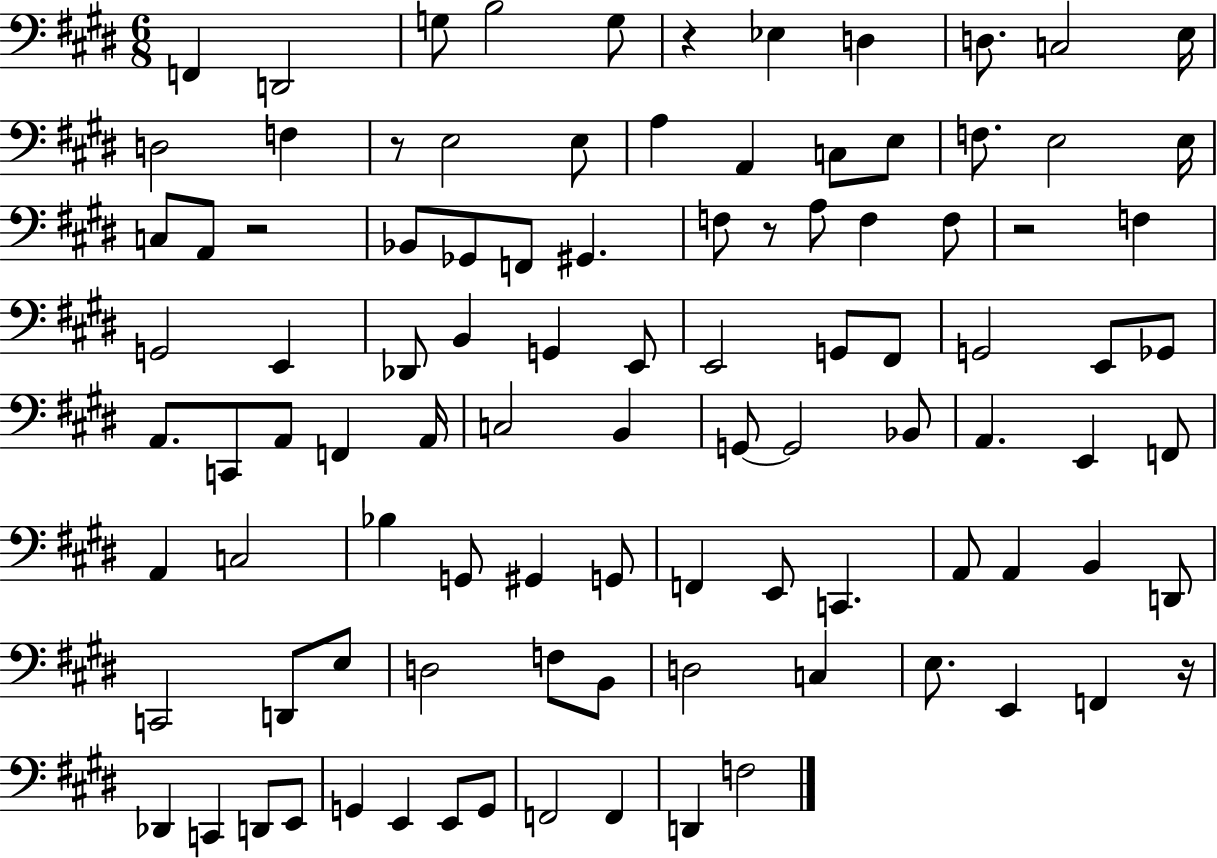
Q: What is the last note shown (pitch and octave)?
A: F3